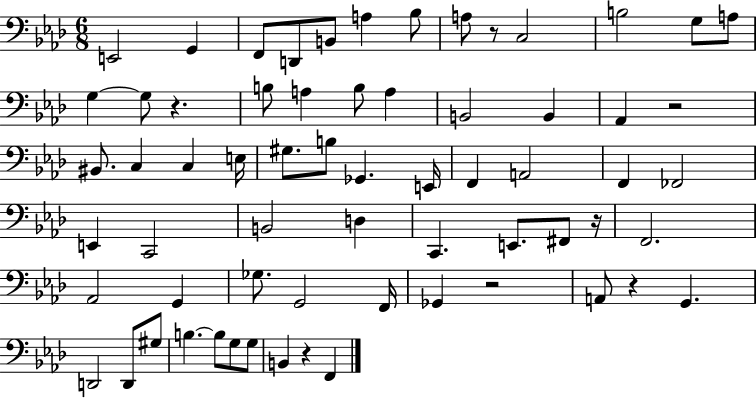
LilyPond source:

{
  \clef bass
  \numericTimeSignature
  \time 6/8
  \key aes \major
  e,2 g,4 | f,8 d,8 b,8 a4 bes8 | a8 r8 c2 | b2 g8 a8 | \break g4~ g8 r4. | b8 a4 b8 a4 | b,2 b,4 | aes,4 r2 | \break bis,8. c4 c4 e16 | gis8. b8 ges,4. e,16 | f,4 a,2 | f,4 fes,2 | \break e,4 c,2 | b,2 d4 | c,4. e,8. fis,8 r16 | f,2. | \break aes,2 g,4 | ges8. g,2 f,16 | ges,4 r2 | a,8 r4 g,4. | \break d,2 d,8 gis8 | b4.~ b8 g8 g8 | b,4 r4 f,4 | \bar "|."
}